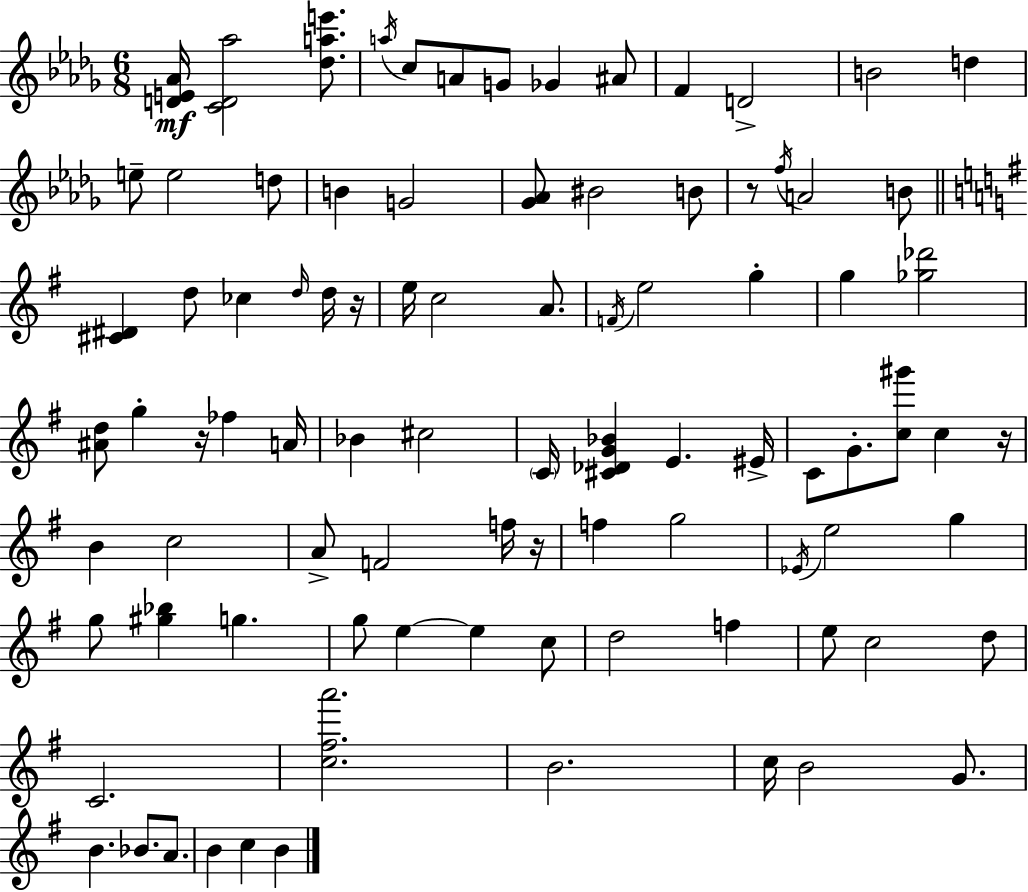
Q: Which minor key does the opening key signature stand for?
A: Bb minor